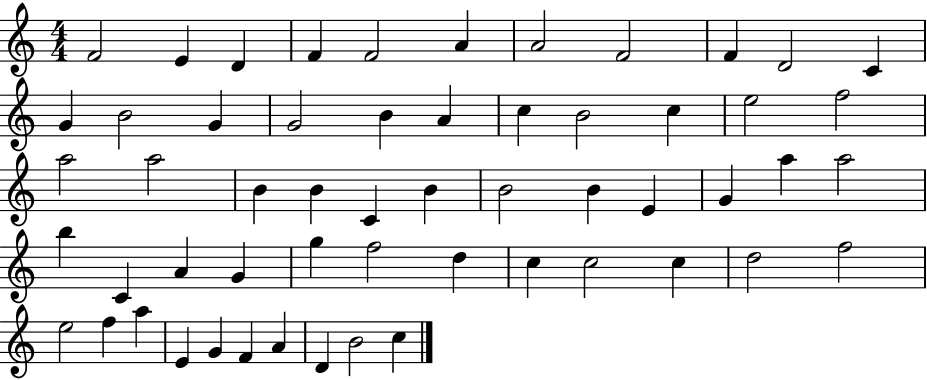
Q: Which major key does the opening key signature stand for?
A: C major